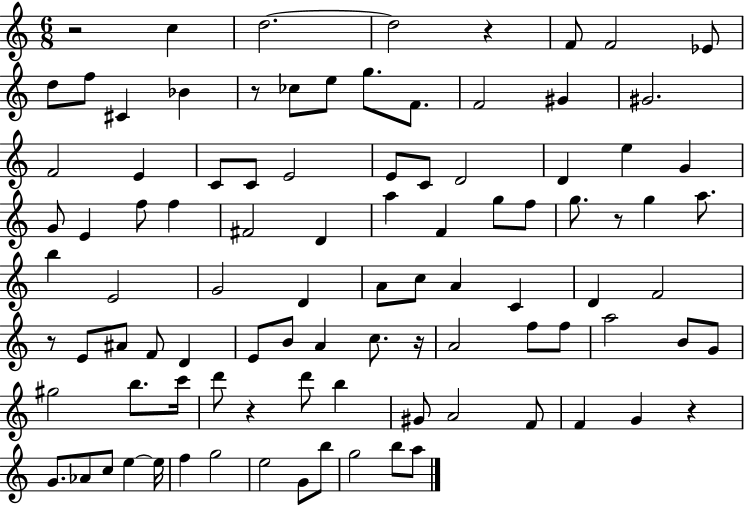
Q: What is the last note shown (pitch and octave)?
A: A5